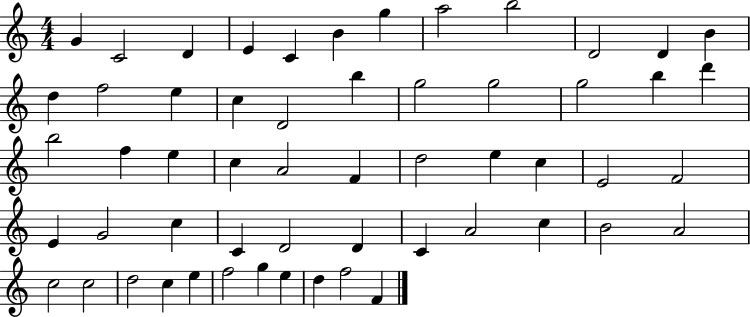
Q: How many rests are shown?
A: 0